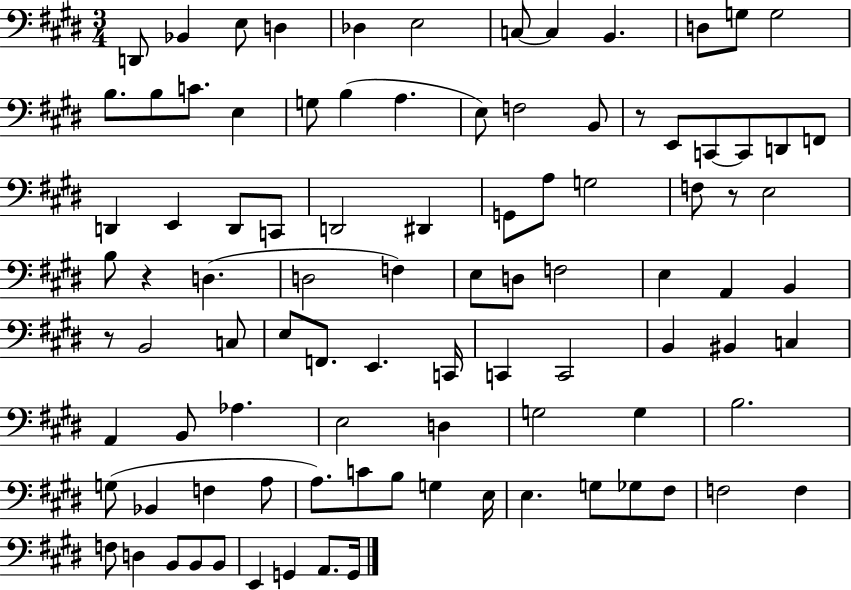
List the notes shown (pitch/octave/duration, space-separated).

D2/e Bb2/q E3/e D3/q Db3/q E3/h C3/e C3/q B2/q. D3/e G3/e G3/h B3/e. B3/e C4/e. E3/q G3/e B3/q A3/q. E3/e F3/h B2/e R/e E2/e C2/e C2/e D2/e F2/e D2/q E2/q D2/e C2/e D2/h D#2/q G2/e A3/e G3/h F3/e R/e E3/h B3/e R/q D3/q. D3/h F3/q E3/e D3/e F3/h E3/q A2/q B2/q R/e B2/h C3/e E3/e F2/e. E2/q. C2/s C2/q C2/h B2/q B#2/q C3/q A2/q B2/e Ab3/q. E3/h D3/q G3/h G3/q B3/h. G3/e Bb2/q F3/q A3/e A3/e. C4/e B3/e G3/q E3/s E3/q. G3/e Gb3/e F#3/e F3/h F3/q F3/e D3/q B2/e B2/e B2/e E2/q G2/q A2/e. G2/s